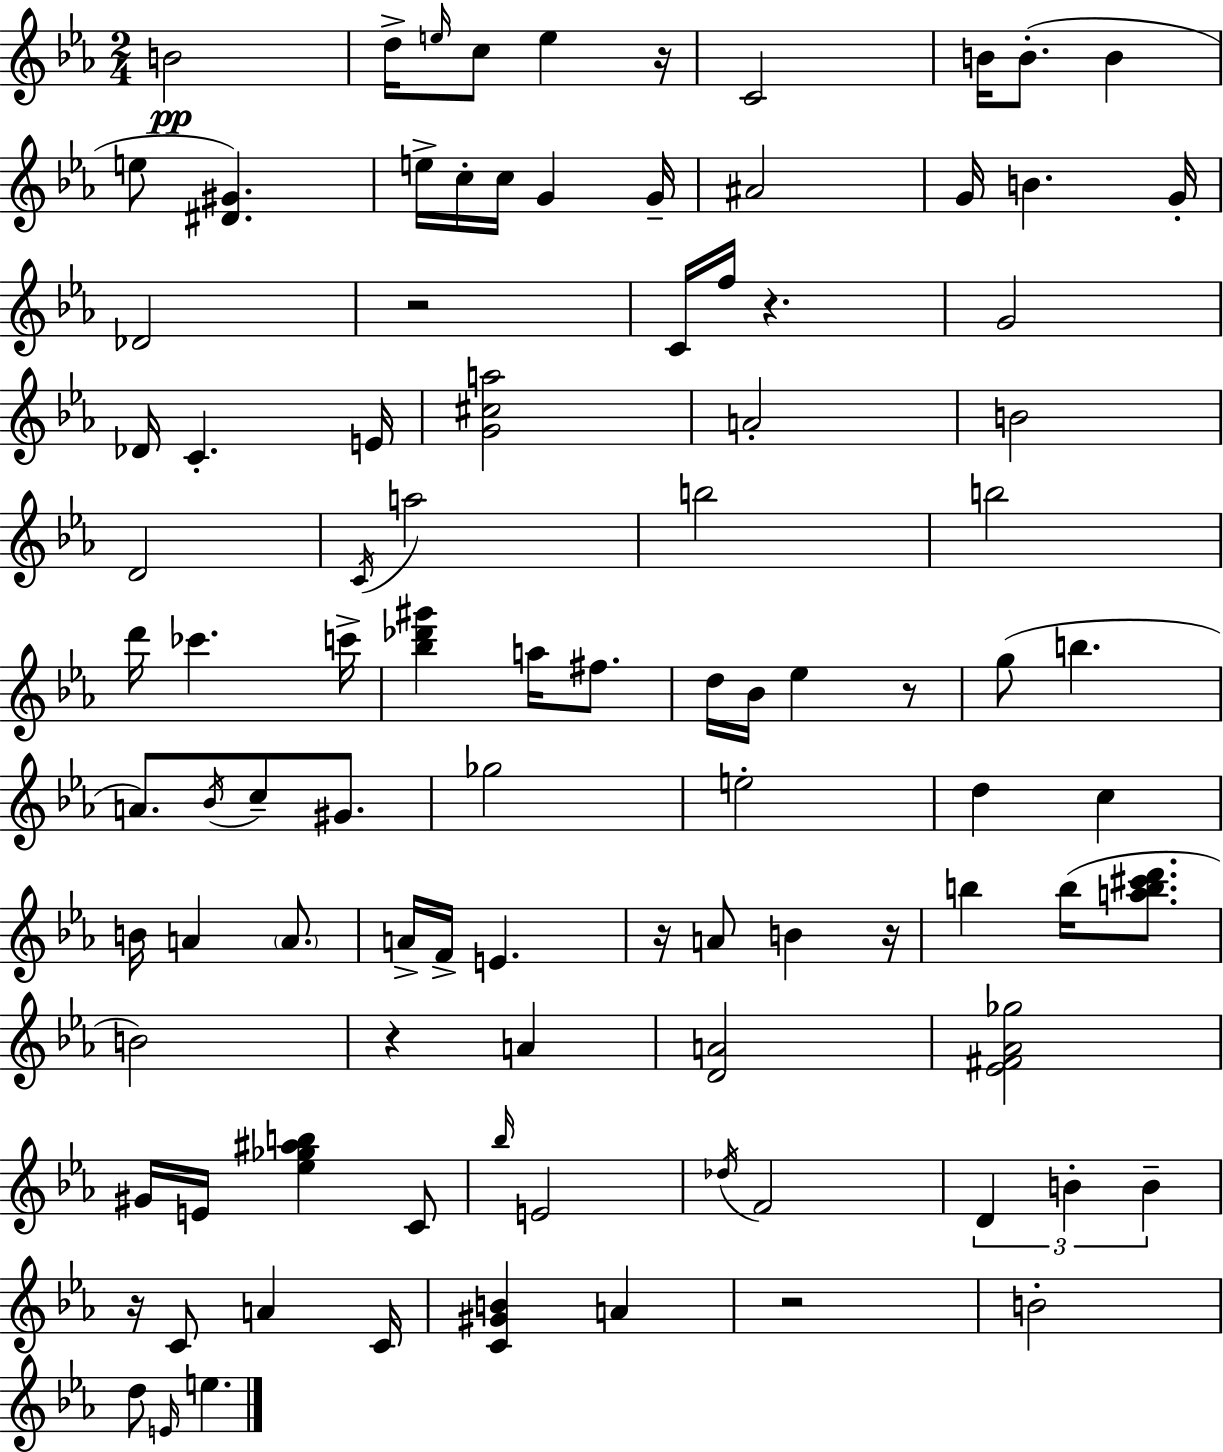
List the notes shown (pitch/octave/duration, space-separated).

B4/h D5/s {E5/s} C5/e E5/q R/s C4/h B4/s B4/e. B4/q E5/e [D#4,G#4]/q. E5/s C5/s C5/s G4/q G4/s A#4/h G4/s B4/q. G4/s Db4/h R/h C4/s F5/s R/q. G4/h Db4/s C4/q. E4/s [G4,C#5,A5]/h A4/h B4/h D4/h {C4/s} A5/h B5/h B5/h D6/s Cb6/q. C6/s [Bb5,Db6,G#6]/q A5/s F#5/e. D5/s Bb4/s Eb5/q R/e G5/e B5/q. A4/e. {Bb4/s} C5/e G#4/e. Gb5/h E5/h D5/q C5/q B4/s A4/q A4/e. A4/s F4/s E4/q. R/s A4/e B4/q R/s B5/q B5/s [A5,B5,C#6,D6]/e. B4/h R/q A4/q [D4,A4]/h [Eb4,F#4,Ab4,Gb5]/h G#4/s E4/s [Eb5,Gb5,A#5,B5]/q C4/e {Bb5/s} E4/h {Db5/s} F4/h 3(D4/q B4/q B4/q) R/s C4/e A4/q C4/s [C4,G#4,B4]/q A4/q R/h B4/h D5/e {E4/s} E5/q.